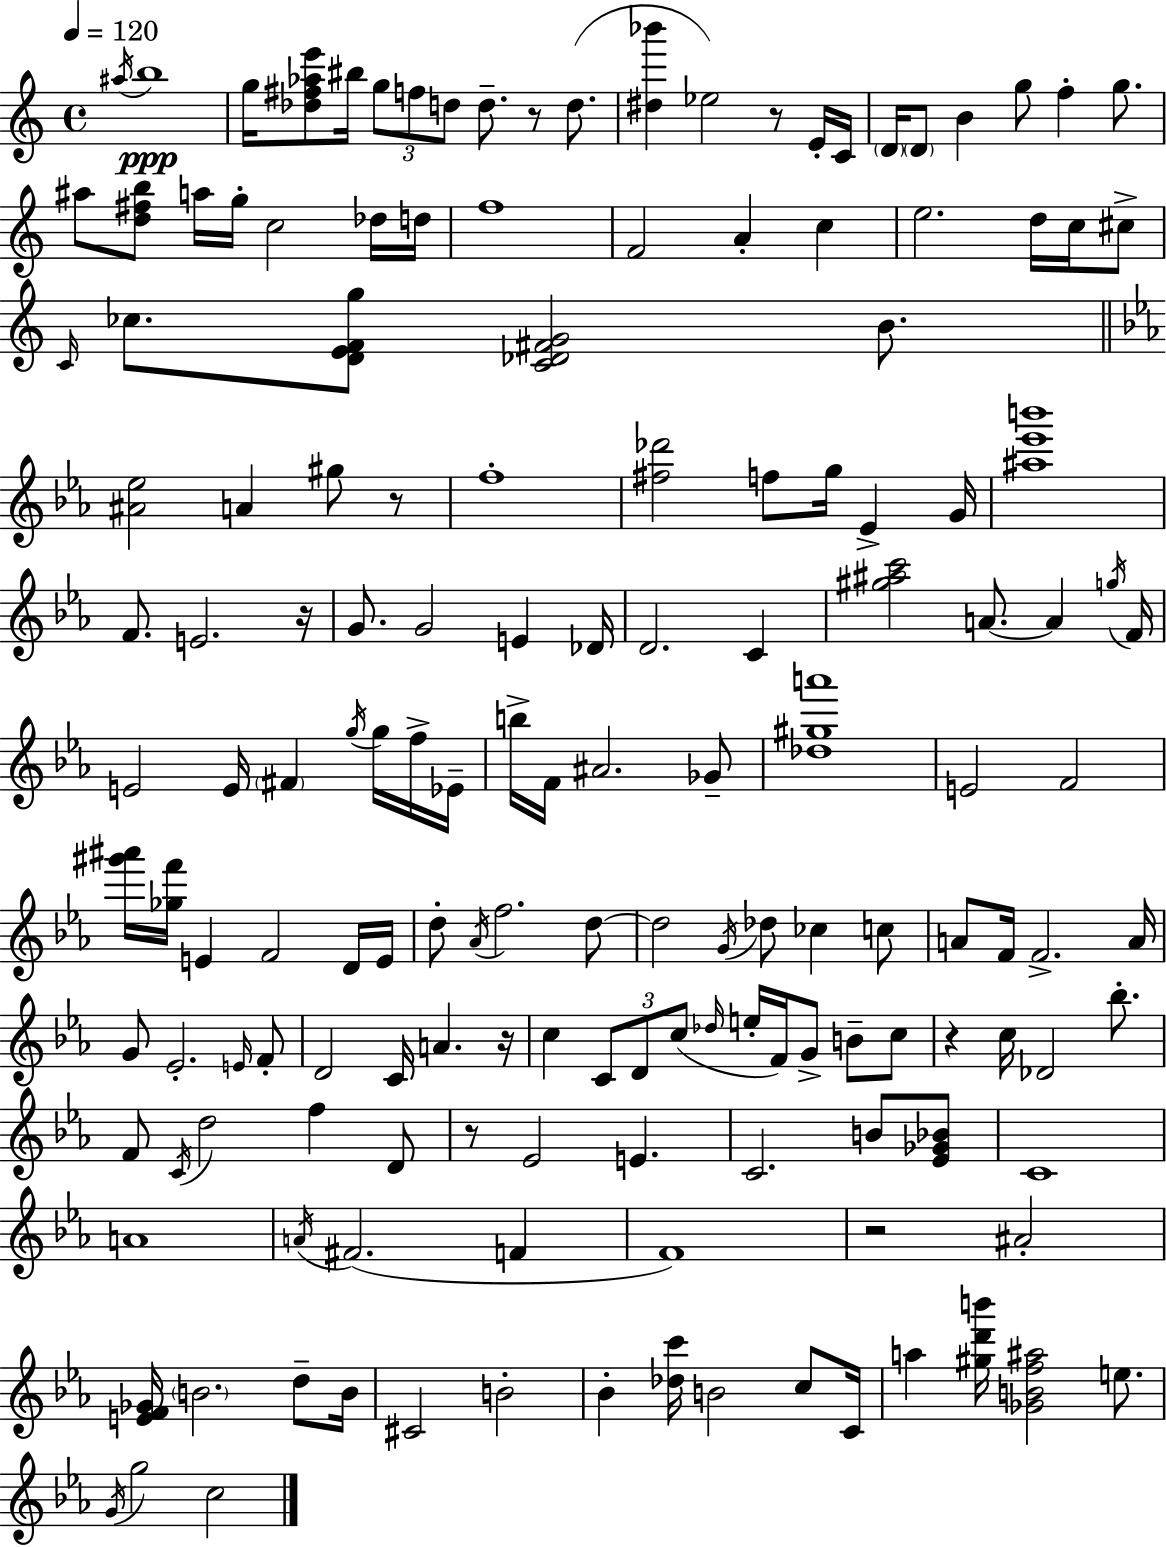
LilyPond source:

{
  \clef treble
  \time 4/4
  \defaultTimeSignature
  \key c \major
  \tempo 4 = 120
  \acciaccatura { ais''16 }\ppp b''1 | g''16 <des'' fis'' aes'' e'''>8 bis''16 \tuplet 3/2 { g''8 f''8 d''8 } d''8.-- r8 d''8.( | <dis'' bes'''>4 ees''2) r8 e'16-. c'16 | \parenthesize d'16 \parenthesize d'8 b'4 g''8 f''4-. g''8. | \break ais''8 <d'' fis'' b''>8 a''16 g''16-. c''2 des''16 d''16 | f''1 | f'2 a'4-. c''4 | e''2. d''16 c''16 cis''8-> | \break \grace { c'16 } ces''8. <d' e' f' g''>8 <c' des' fis' g'>2 b'8. | \bar "||" \break \key c \minor <ais' ees''>2 a'4 gis''8 r8 | f''1-. | <fis'' des'''>2 f''8 g''16 ees'4-> g'16 | <ais'' ees''' b'''>1 | \break f'8. e'2. r16 | g'8. g'2 e'4 des'16 | d'2. c'4 | <gis'' ais'' c'''>2 a'8.~ a'4 \acciaccatura { g''16 } f'16 | \break e'2 e'16 \parenthesize fis'4 \acciaccatura { g''16 } g''16 f''16-> ees'16-- | b''16-> f'16 ais'2. ges'8-- | <des'' gis'' a'''>1 | e'2 f'2 | \break <gis''' ais'''>16 <ges'' f'''>16 e'4 f'2 d'16 e'16 | d''8-. \acciaccatura { aes'16 } f''2. d''8~ | d''2 \acciaccatura { g'16 } des''8 ces''4 c''8 | a'8 f'16 f'2.-> a'16 | \break g'8 ees'2.-. \grace { e'16 } f'8-. | d'2 c'16 a'4. r16 | c''4 \tuplet 3/2 { c'8 d'8 c''8( } \grace { des''16 } e''16-. f'16) g'8-> b'8-- c''8 | r4 c''16 des'2 bes''8.-. | \break f'8 \acciaccatura { c'16 } d''2 f''4 d'8 | r8 ees'2 e'4. | c'2. b'8 <ees' ges' bes'>8 | c'1 | \break a'1 | \acciaccatura { a'16 }( fis'2. f'4 | f'1) | r2 ais'2-. | \break <e' f' ges'>16 \parenthesize b'2. d''8-- b'16 | cis'2 b'2-. | bes'4-. <des'' c'''>16 b'2 c''8 c'16 | a''4 <gis'' d''' b'''>16 <ges' b' f'' ais''>2 e''8. | \break \acciaccatura { g'16 } g''2 c''2 | \bar "|."
}